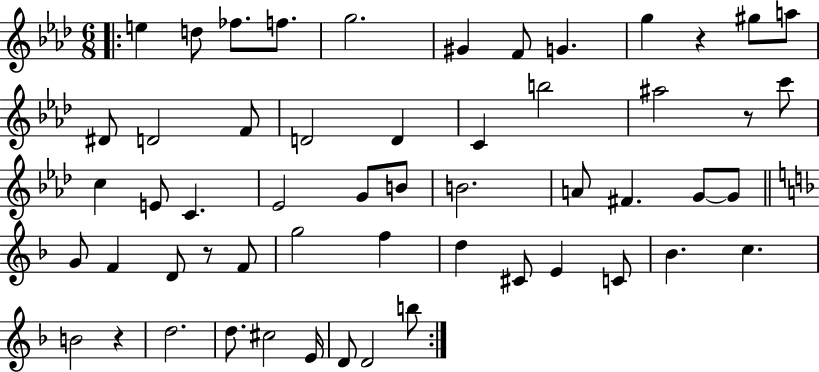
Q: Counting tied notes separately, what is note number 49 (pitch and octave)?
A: D4